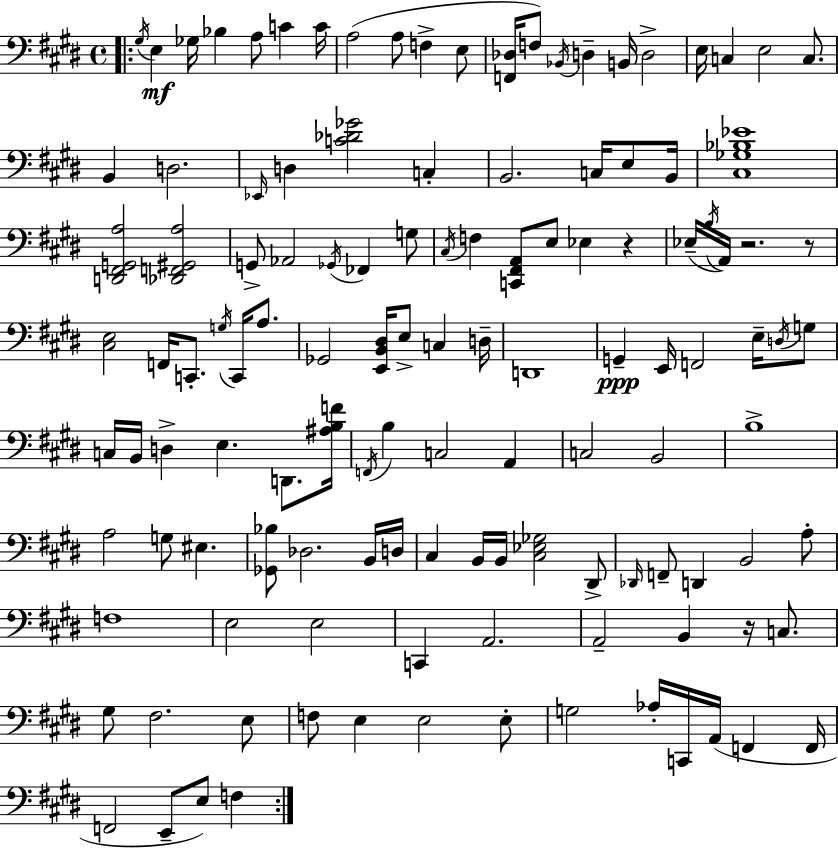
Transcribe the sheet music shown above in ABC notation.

X:1
T:
M:C
L:1/8
K:E clef=bass
|: {/G,/2} !mf!E,2 _G,/2 _B,2 A, =C2 =C/2 | (A,4 A, !accent!=F,2 E, | [=F,,_D,]/2 =F,) {/_B,,/2} !tenuto!=D,2 =B,,/2 !accent!=D,4 | E,/2 =C,2 E,4 =C,3/2 |
B,,2 =D,6 | {_E,,/2} =D,2 [=C_D_G]4 .=C,2 | B,,6 =C,/2 E, B,,/2 | [C,_G,_B,_E]8 |
[=D,,F,,=G,,A,]4 [_D,,=F,,^G,,A,]4 | !accent!=G,, _A,,4 {/_G,,/2} _F,,2 =G, | {/C,/2} =F,2 [=C,,^F,,A,,] E, _E,2 z2 | (!tenuto!_E,/2 {/B,/2} A,,/2) z6 z |
[C,E,]4 =F,,/2 .=C,,3/2 {/=G,/2} =C,,/2 A,3/2 | _G,,4 [E,,B,,D,]/2 !accent!E, =C,2 !tenuto!=D,/2 | =D,,8 | !ppp!!tenuto!=G,,2 E,,/2 =F,,4 !tenuto!E,/2 {/=D,/2} =G, |
=C,/2 B,,/2 !accent!=D,2 E,3 =D,,3/2 [^A,B,=F]/2 | {/=F,,/2} B,2 =C,4 A,,2 | =C,4 B,,4 | !accent!B,8 |
A,4 =G, ^E,3 | [_G,,_B,] _D,6 =B,,/2 =D,/2 | C,2 B,,/2 B,,/2 [C,_E,_G,]4 !accent!D,, | {_D,,/2} !tenuto!=F,, =D,,2 B,,4 .A, |
=F,8 | E,4 E,4 | =C,,2 A,,6 | !tenuto!A,,4 B,,2 z/2 =C,3/2 |
G, F,6 E, | =F, E,2 E,4 .E, | =G,4 ._A,/2 =C,,/2 (=A,,/2 =F,,2 =F,,/2 | =F,,4 !tenuto!E,, E,) =F,2 :|